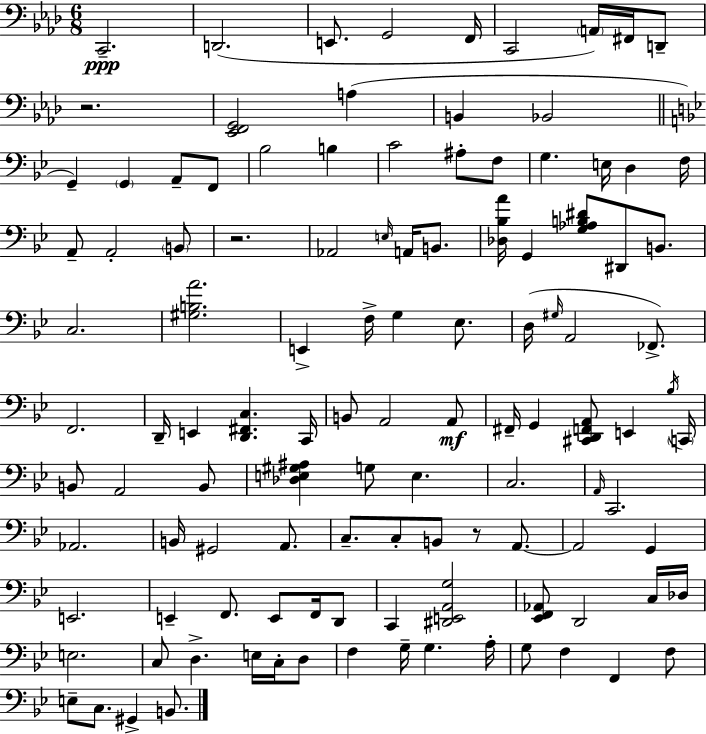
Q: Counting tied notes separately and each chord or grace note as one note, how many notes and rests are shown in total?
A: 114